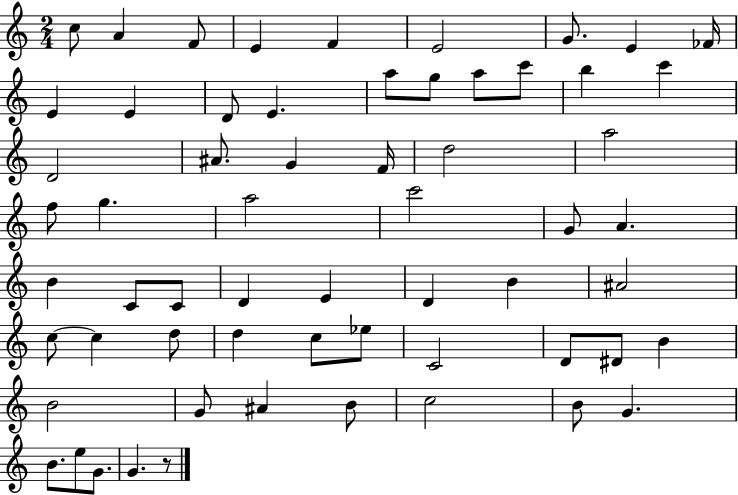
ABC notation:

X:1
T:
M:2/4
L:1/8
K:C
c A2 F | E2 F2 | E4 | G3/2 E2 _F/2 |
E2 E2 | D E3 | a g a c' | b2 c'2 |
D4 | ^A3/2 G2 F/2 | d4 | a4 |
f g3 | a4 | c'4 | G A3 |
B2 C C | D2 E2 | D2 B2 | ^A4 |
c- c2 d | d2 c _e | C4 | D ^D B2 |
B4 | G ^A2 B | c4 | B G3 |
B3/2 e G3/2 | G3 z |]